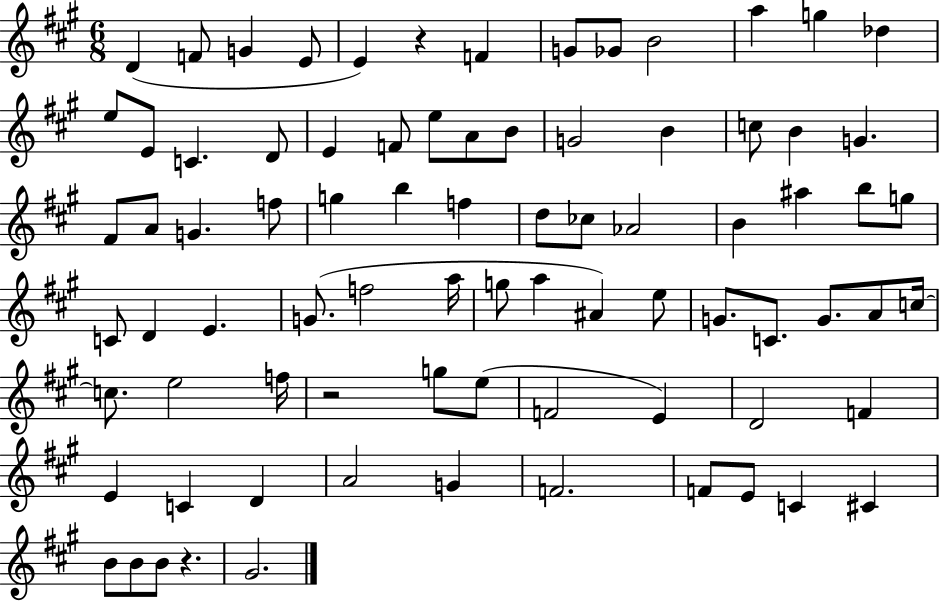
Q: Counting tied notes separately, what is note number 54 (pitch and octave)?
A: A4